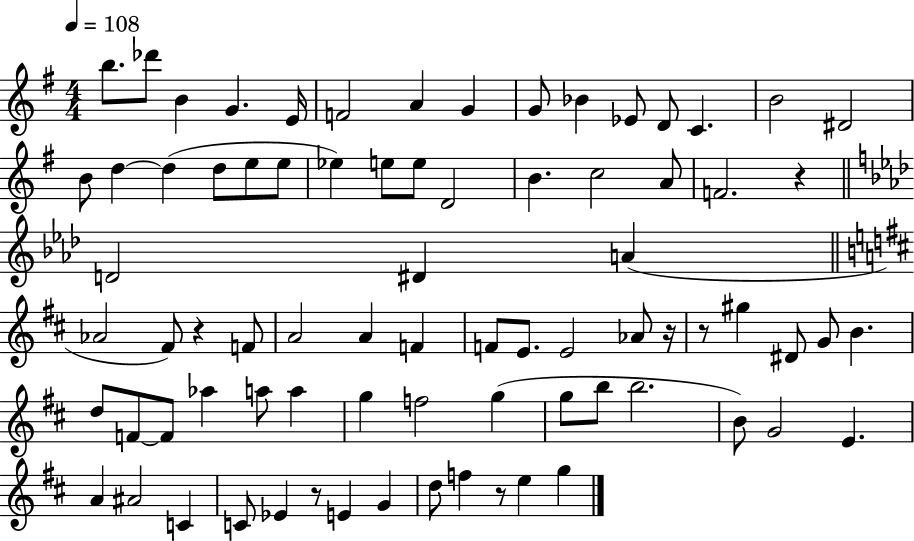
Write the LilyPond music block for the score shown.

{
  \clef treble
  \numericTimeSignature
  \time 4/4
  \key g \major
  \tempo 4 = 108
  b''8. des'''8 b'4 g'4. e'16 | f'2 a'4 g'4 | g'8 bes'4 ees'8 d'8 c'4. | b'2 dis'2 | \break b'8 d''4~ d''4( d''8 e''8 e''8 | ees''4) e''8 e''8 d'2 | b'4. c''2 a'8 | f'2. r4 | \break \bar "||" \break \key aes \major d'2 dis'4 a'4( | \bar "||" \break \key b \minor aes'2 fis'8) r4 f'8 | a'2 a'4 f'4 | f'8 e'8. e'2 aes'8 r16 | r8 gis''4 dis'8 g'8 b'4. | \break d''8 f'8~ f'8 aes''4 a''8 a''4 | g''4 f''2 g''4( | g''8 b''8 b''2. | b'8) g'2 e'4. | \break a'4 ais'2 c'4 | c'8 ees'4 r8 e'4 g'4 | d''8 f''4 r8 e''4 g''4 | \bar "|."
}